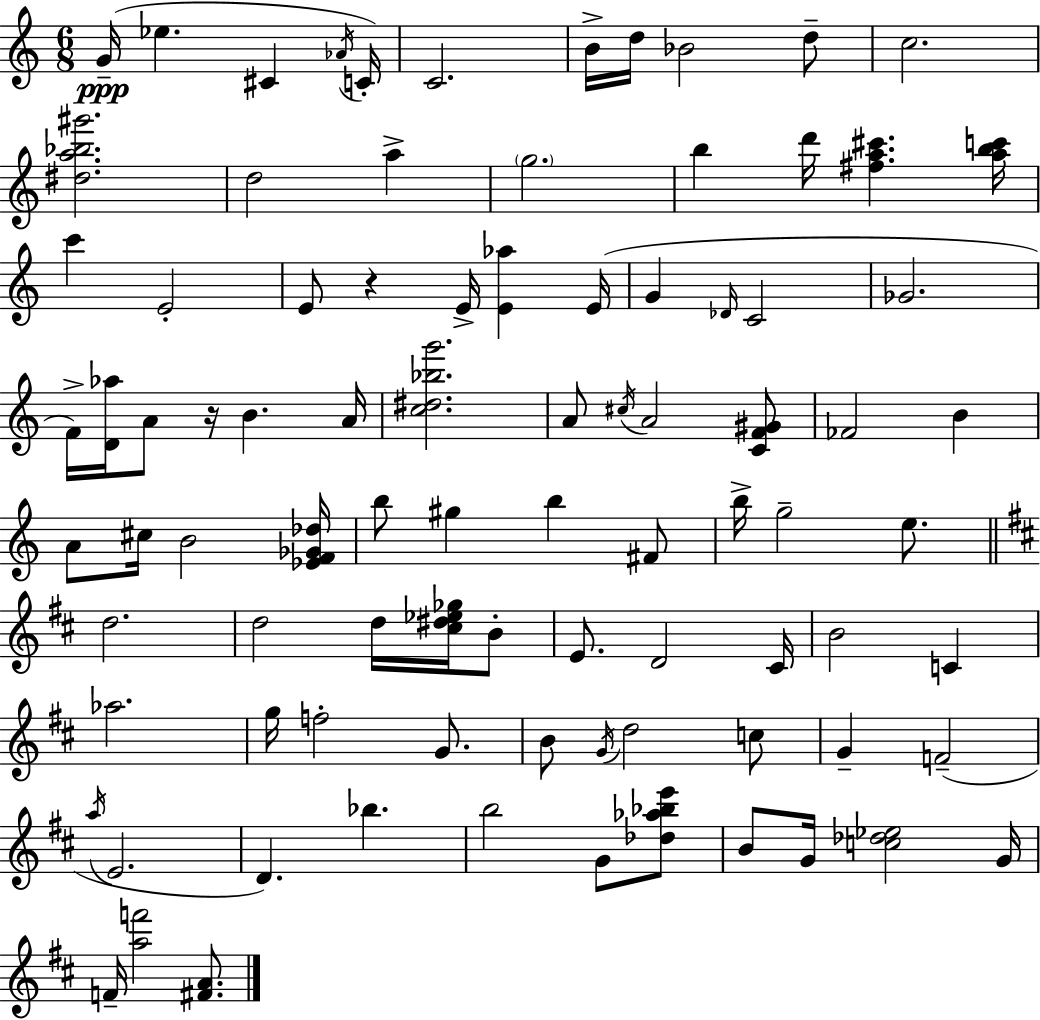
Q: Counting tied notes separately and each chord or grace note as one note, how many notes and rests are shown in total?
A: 88